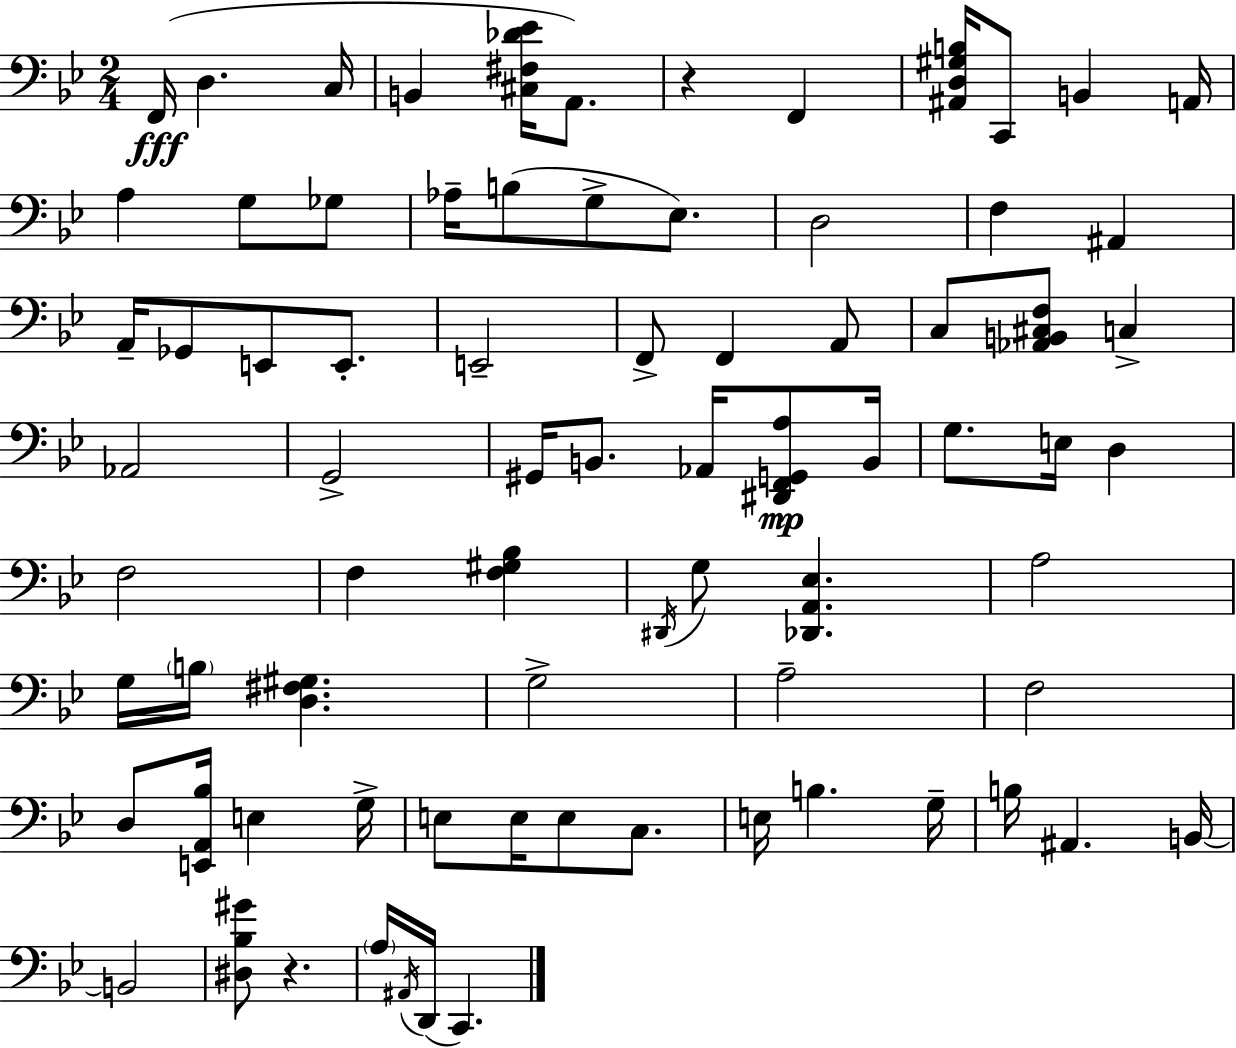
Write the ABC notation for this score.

X:1
T:
M:2/4
L:1/8
K:Bb clef=bass
(!fff!F,,/2 D,3 C,/2 | =B,,2 [^C,^F,_DE]/2 A,,3/2) | z2 F,,2 | [^A,,D,^G,=B,]/2 C,, =B,,2 =A,,/2 |
A,2 G, _G, | !tenuto!_A,/2 (=B, !accent!G, E,3/2) | D,4 | F,2 ^A,,2 |
!tenuto!A,,/2 _G,, =E,, .=E,,3/2 | !tenuto!=E,,4 | !accent!F,, F,,2 A,, | C, [_A,,=B,,^C,F,] !accent!=C,2 |
_A,,4 | !accent!G,,4 | ^G,,/2 =B,,3/2 _A,,/2 !mp![^D,,F,,=G,,=A,] =B,,/2 | G,3/2 =E,/2 D,2 |
F,4 | F,2 [F,^G,B,]2 | {/^D,,/2} G, [_D,,A,,E,]3 | A,4 |
G,/2 =B,/2 [D,^F,^G,]3 | !accent!G,4 | !tenuto!A,4 | F,4 |
D, [=E,,A,,B,]/2 =E,2 !accent!G,/2 | =E, =E,/2 =E, C,3/2 | =E,/2 =B,3 !tenuto!G,/2 | =B,/2 ^A,,3 =B,,/2- |
=B,,4 | [^D,B,^G] z3 | A,/2 {/^A,,/2} (D,,/2 C,,3) |]